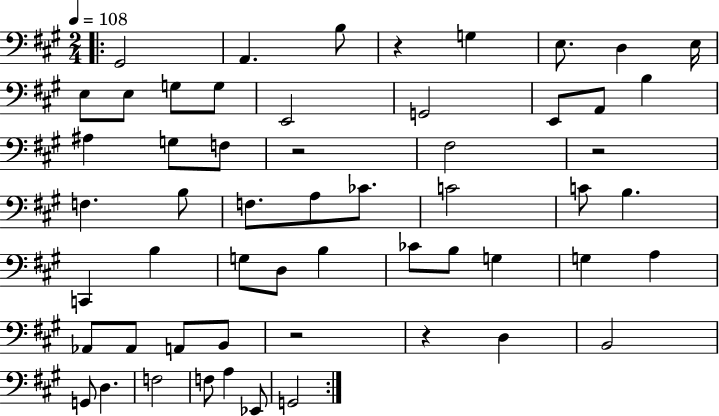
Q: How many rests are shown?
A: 5